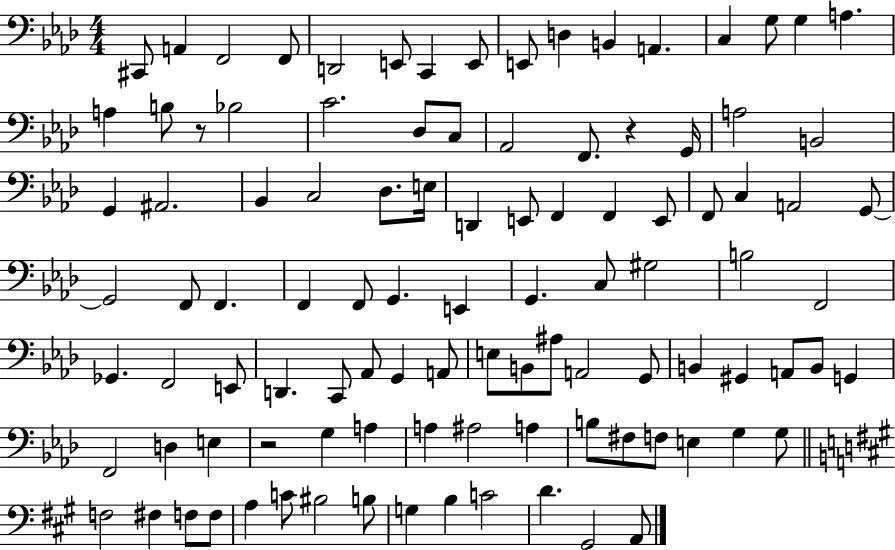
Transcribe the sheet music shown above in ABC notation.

X:1
T:
M:4/4
L:1/8
K:Ab clef=bass
^C,, =A,,2 F,,4 F,, | =D,,4 =E,, C,,2 =E,, | =E,, =D,2 =B,,2 =A,,3 | C,2 G, G,2 =A,3 |
=A,2 =B, z _B,4 | C6 D, C, | A,,4 F,,3/2 z2 G,,/2 | =A,4 =B,,4 |
G,,2 ^A,,6 | B,,2 C,4 D,3/2 =E,/2 | =D,,2 =E,, F,,2 F,,2 =E,, | F,, C,2 =A,,4 G,,- |
G,,4 F,, F,,3 | F,,2 F,, G,,3 =E,,2 | G,,3 C, ^G,4 | =B,4 F,,4 |
_G,,3 F,,4 =E,, | =D,,3 C,, A,, G,,2 =A,, | =E, =B,, ^A, =A,,4 G,, | =B,,2 ^G,,2 =A,, =B,, =G,,2 |
F,,4 =D,2 =E,2 | z4 G,2 =A,2 | =A,2 ^A,4 =A,2 | =B, ^F, =F, =E,2 G,2 G, ||
K:A clef=bass
=F,4 ^F,2 =F, =F, | A,2 =C ^B,4 =B, | =G,2 B,2 =C4 | D3 G,,4 A,, |]